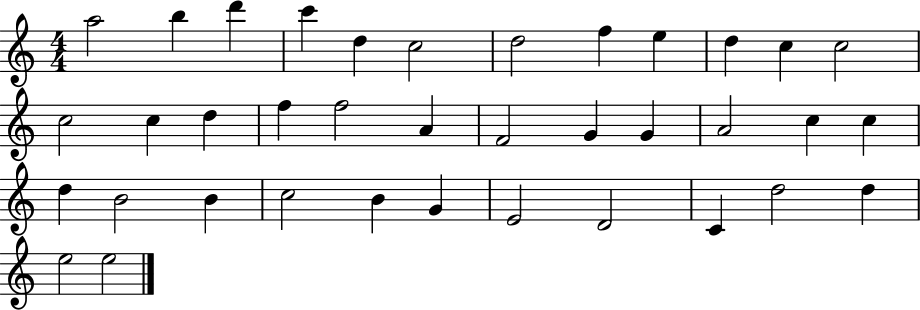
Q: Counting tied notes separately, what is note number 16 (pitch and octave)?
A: F5